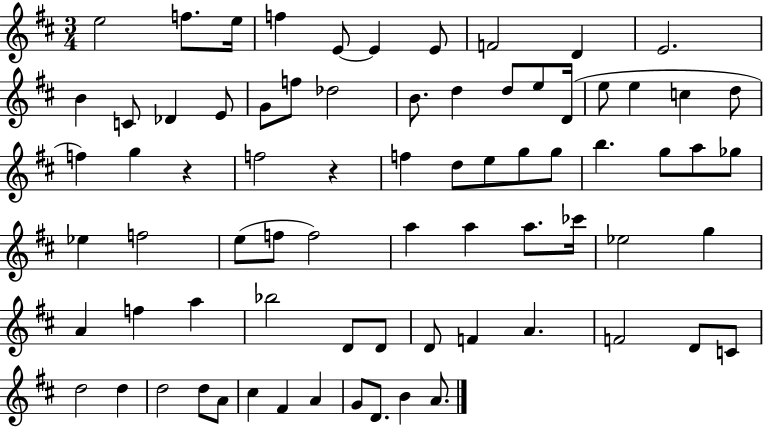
E5/h F5/e. E5/s F5/q E4/e E4/q E4/e F4/h D4/q E4/h. B4/q C4/e Db4/q E4/e G4/e F5/e Db5/h B4/e. D5/q D5/e E5/e D4/s E5/e E5/q C5/q D5/e F5/q G5/q R/q F5/h R/q F5/q D5/e E5/e G5/e G5/e B5/q. G5/e A5/e Gb5/e Eb5/q F5/h E5/e F5/e F5/h A5/q A5/q A5/e. Cb6/s Eb5/h G5/q A4/q F5/q A5/q Bb5/h D4/e D4/e D4/e F4/q A4/q. F4/h D4/e C4/e D5/h D5/q D5/h D5/e A4/e C#5/q F#4/q A4/q G4/e D4/e. B4/q A4/e.